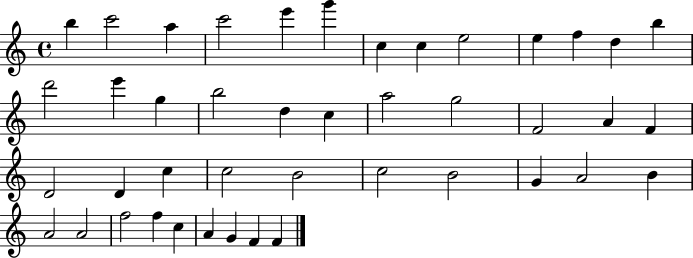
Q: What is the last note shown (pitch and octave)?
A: F4